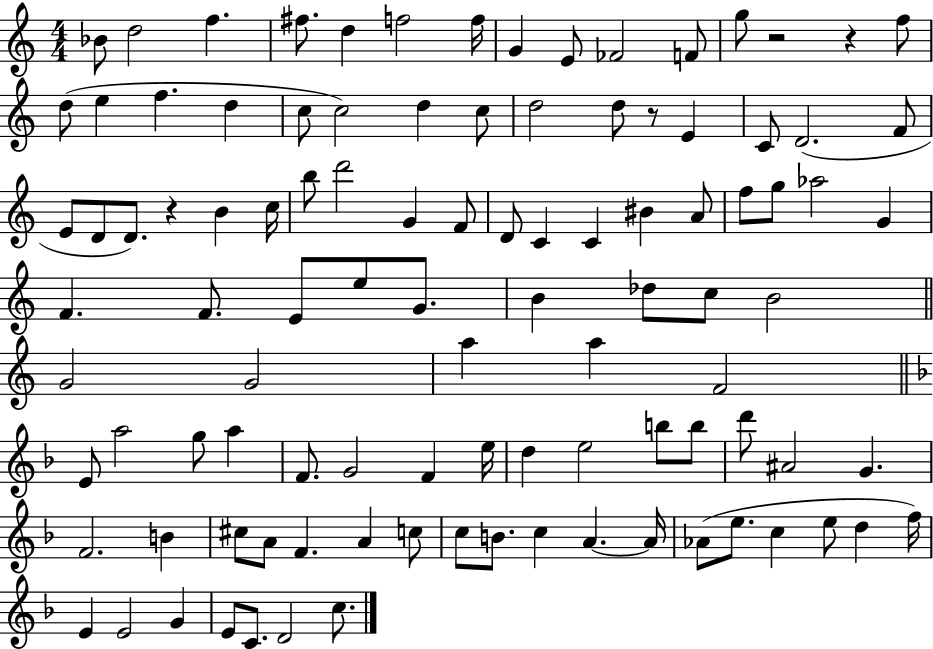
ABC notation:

X:1
T:
M:4/4
L:1/8
K:C
_B d4 f3 | ^f3/2 d2 =f4 =f/2 | G2 E _F4 =F | g z4 z2 f |
(d e2 f3 d2 | c c4) d2 c | d4 d z E2 | C (D6 F |
E D D3/2) z2 B2 c/2 | b d'4 G2 F | D C2 C2 ^B2 A | f g _a4 G2 |
F3 F3/2 E e G3/2 | B2 _d c B4 ||
K:C
G4 G4 | a2 a2 F4 ||
K:F
E a4 g a2 | F3/2 G4 F2 e/2 | d2 e4 =b =b | d' ^A4 G3 |
F6 =B2 | ^c A F3 A2 =c | c =B3/2 c2 A3- A/2 | (_A e3/2 c2 e d2 f/2) |
E2 E4 G2 | E C3/2 D4 c3/2 |]